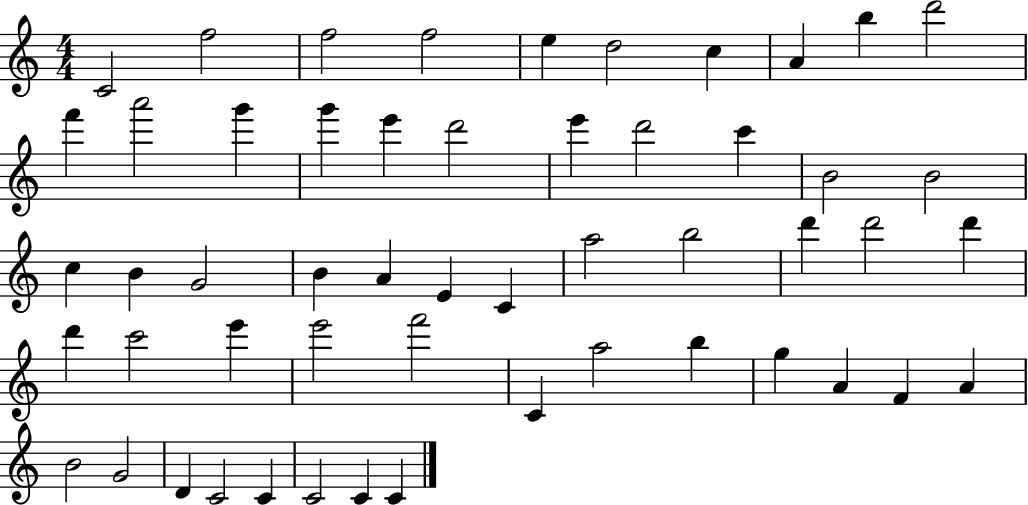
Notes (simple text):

C4/h F5/h F5/h F5/h E5/q D5/h C5/q A4/q B5/q D6/h F6/q A6/h G6/q G6/q E6/q D6/h E6/q D6/h C6/q B4/h B4/h C5/q B4/q G4/h B4/q A4/q E4/q C4/q A5/h B5/h D6/q D6/h D6/q D6/q C6/h E6/q E6/h F6/h C4/q A5/h B5/q G5/q A4/q F4/q A4/q B4/h G4/h D4/q C4/h C4/q C4/h C4/q C4/q